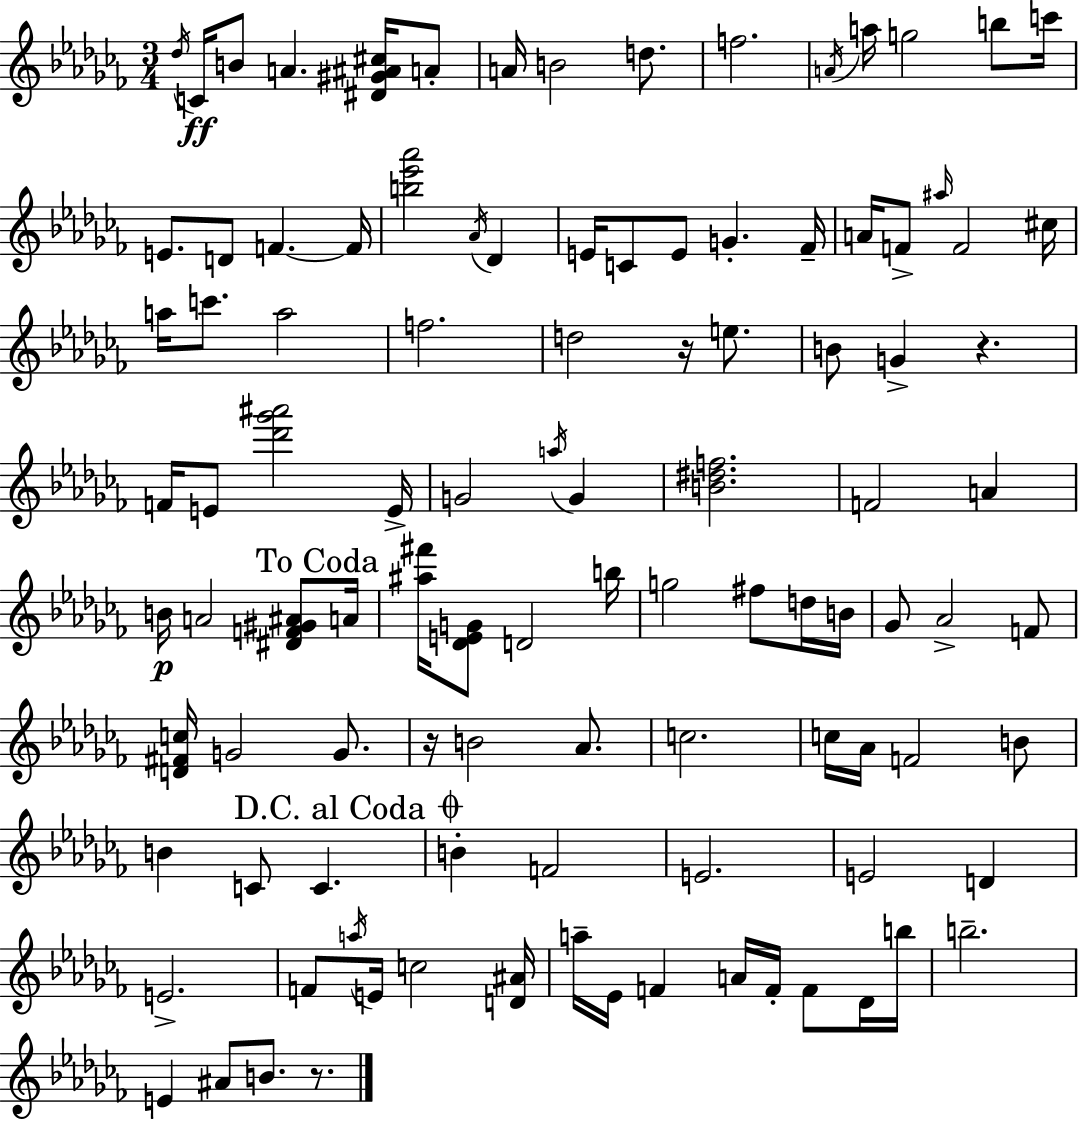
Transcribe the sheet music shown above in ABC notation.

X:1
T:
M:3/4
L:1/8
K:Abm
{/d/2} !ff!=C/2 =B =A3 [^D^G^A^c]/2 .=A | =A/2 =B4 =d3/2 | =f6 | {/=A/2} =a/2 =g4 =b =c'/2 |
=E3/2 =D =F3- =F/2 | [=be'a']4 {/A/2} D2 | =E/2 =C =E .=G3 !tenuto!F/2 | =A/2 !accent!=F {^a/2} =F4 ^c/2 |
=a/2 =c'3/2 =a4 | =f6 | =d4 z/2 =e3/2 | =B !accent!=G2 z3 |
=F/2 =E [d'g'^a']4 !accent!=E/2 | =G4 {/=a/2} =G2 | [=B^d=f]6 | =F4 =A2 |
!p!=B/2 =A4 [^D=F^G^A] =A/2 "^To Coda"| [^a^f']/2 [D=E=G] =D4 =b/2 | =g4 ^f =d/2 =B/2 | G !accent!A4 =F |
[=D^F=c]/2 =G4 =G3/2 | z/2 =B4 A3/2 | =c6 | =c/2 A/2 =F4 =B |
=B2 =C =C3 "^D.C. al Coda"| !coda!.=B2 =F4 | =E6 | =E4 =D2 |
!accent!=E6 | =F {/=a/2} =E/2 =c4 [=D^A]/2 | !tenuto!=a/2 E/2 =F2 =A/2 .=F/2 =F D/2 =b/2 | !tenuto!=b6 |
=E2 ^A =B3/2 z3/2 |]